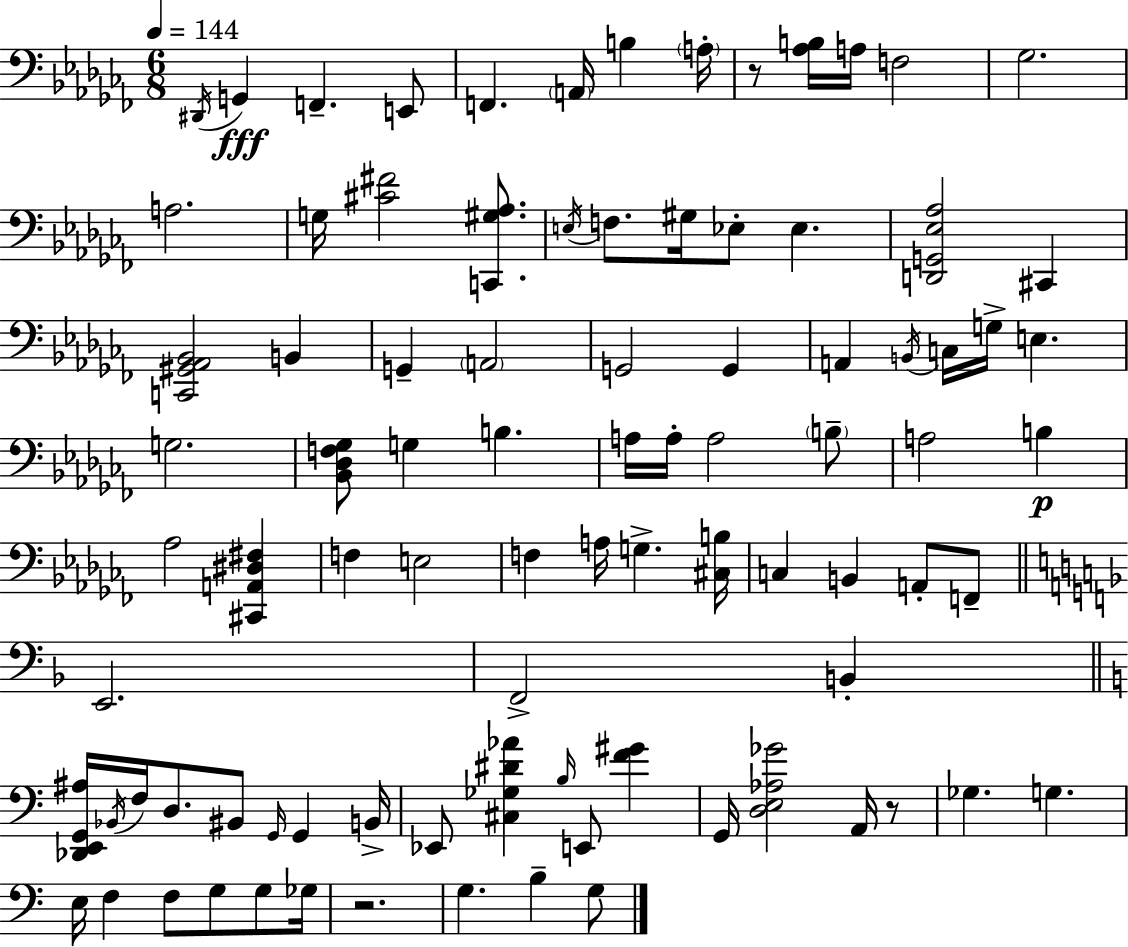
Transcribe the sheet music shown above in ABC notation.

X:1
T:
M:6/8
L:1/8
Q:1/4=144
K:Abm clef=bass
{/^D,,/2} !fff!=G,,2 !tenuto!=F,,3 =E,, | =F,,3 =A,,/2 =B,2 .=A,/2 | z [A,=B,]/2 =A,/2 =F,4 | G,6 |
=A,6 | =G,/2 [^C^F]4 [=C,,^G,A,]3/2 | {/=E,/2} =F,3/2 ^G,/2 ._E, _E,3 | [=D,,=G,,E,A,]4 ^C,,2 |
[=C,,^G,,A,,B,,]4 =B,,2 | !tenuto!=G,,2 =A,,4 | =G,,4 =G,,2 | =A,,2 {/=B,,/2} =C,/2 !accent!=G,/2 =E,3 |
=G,6 | [B,,D,=F,G,] =G,2 =B,3 | =A,/2 .=A,/2 =A,4 !tenuto!=B, | =A,4 !p!=B,2 |
A,4 [^C,,=A,,^D,^F,]2 | =F,2 =E,4 | =F,2 =A,/2 !accent!=G,3 [^C,=B,]/2 | =C,2 =B,,2 .=A,, !tenuto!=F,, ||
K:Dm clef=bass
E,,6 | !accent!F,,4 .=B,,2 ||
K:C clef=bass
[_D,,E,,G,,^A,]/2 {/_B,,/2} F,/2 =D,3/2 ^B,, {G,,/2} G,,2 !accent!=B,,/2 | _E,, [^C,_G,^D_A]2 {B,/2} =E,, [F^G]2 | G,,/2 [D,E,_A,_G]4 =A,,/2 z | _G,3 =G,3 |
E,/2 F,2 F, G, G, _G,/2 | z6 | G,3 !tenuto!B,2 G, |]